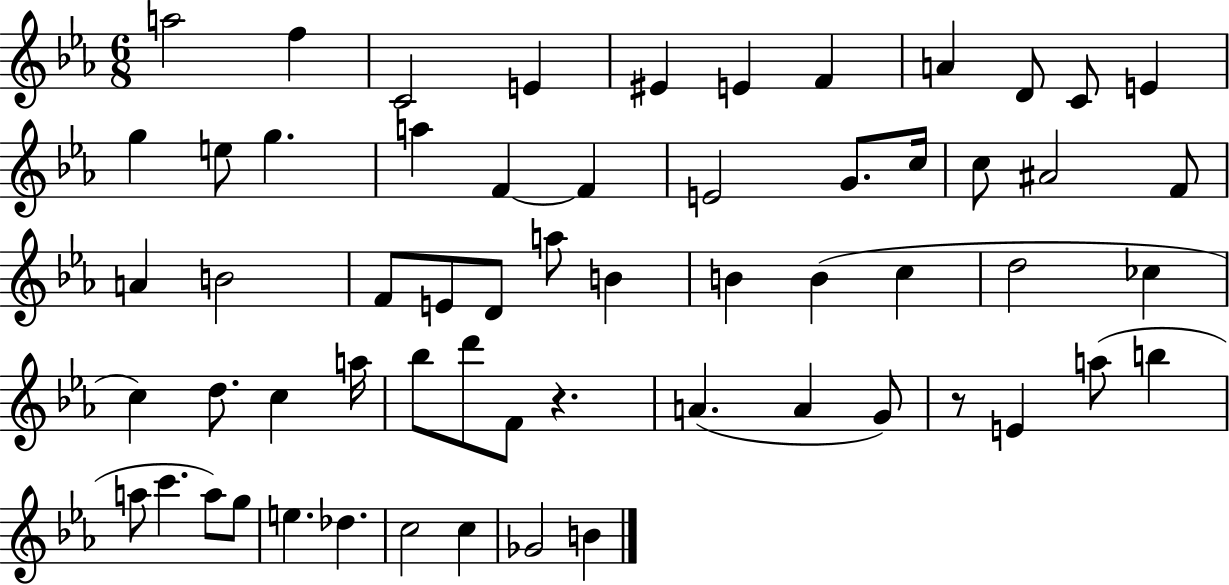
{
  \clef treble
  \numericTimeSignature
  \time 6/8
  \key ees \major
  a''2 f''4 | c'2 e'4 | eis'4 e'4 f'4 | a'4 d'8 c'8 e'4 | \break g''4 e''8 g''4. | a''4 f'4~ f'4 | e'2 g'8. c''16 | c''8 ais'2 f'8 | \break a'4 b'2 | f'8 e'8 d'8 a''8 b'4 | b'4 b'4( c''4 | d''2 ces''4 | \break c''4) d''8. c''4 a''16 | bes''8 d'''8 f'8 r4. | a'4.( a'4 g'8) | r8 e'4 a''8( b''4 | \break a''8 c'''4. a''8) g''8 | e''4. des''4. | c''2 c''4 | ges'2 b'4 | \break \bar "|."
}